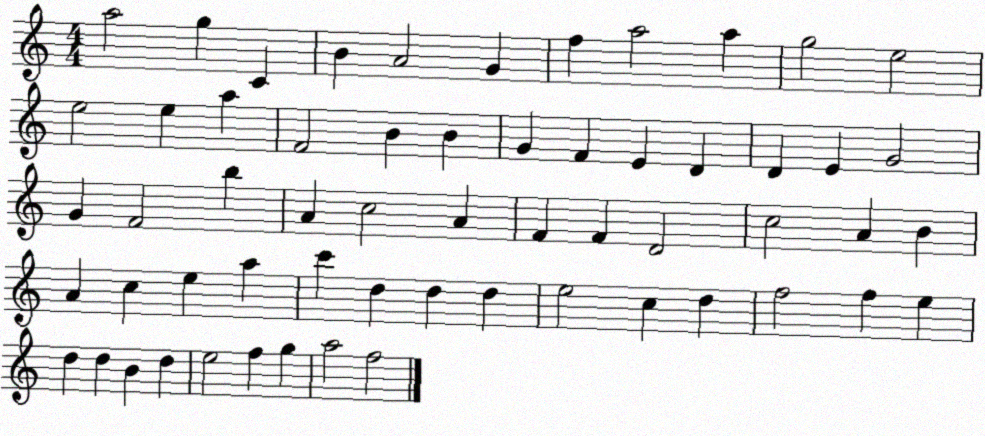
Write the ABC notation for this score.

X:1
T:
M:4/4
L:1/8
K:C
a4 g2 C2 | B2 A4 G2 | f2 a4 a2 | g4 e4 |
e4 e2 a2 | F4 B2 B2 | G2 F2 E2 D2 | D2 E2 G4 |
G2 F4 b2 | A2 c4 A2 | F2 F2 D4 | c4 A2 B2 |
A2 c2 e2 a2 | c'2 d2 d2 d2 | e4 c2 d2 | f4 f2 e2 |
d2 d2 B2 d2 | e4 f2 g2 | a4 f4 |]